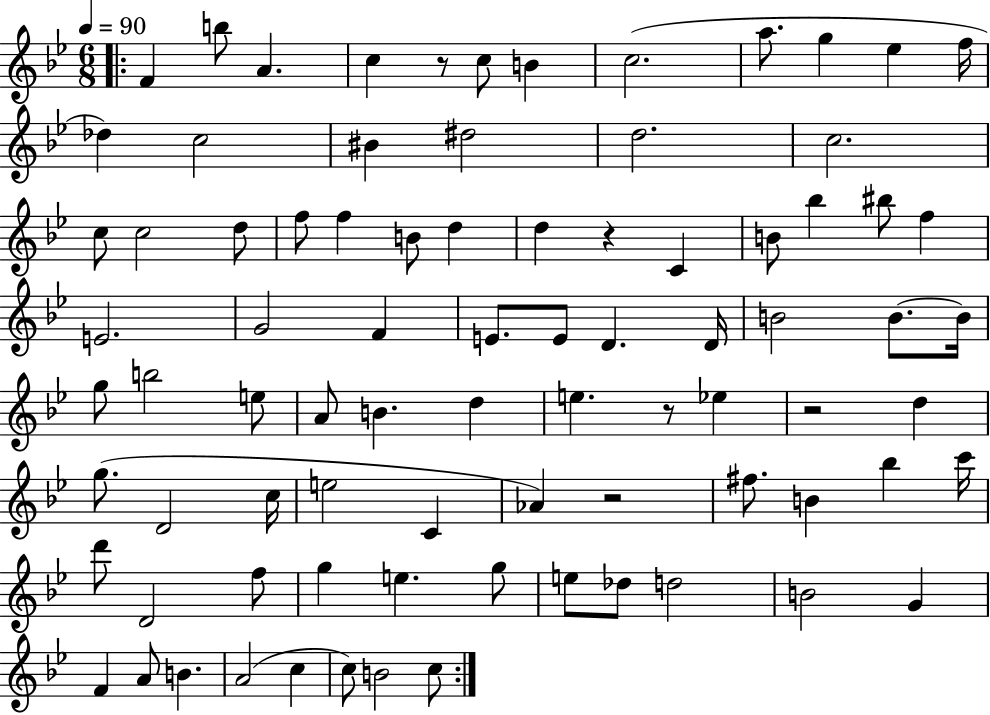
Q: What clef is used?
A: treble